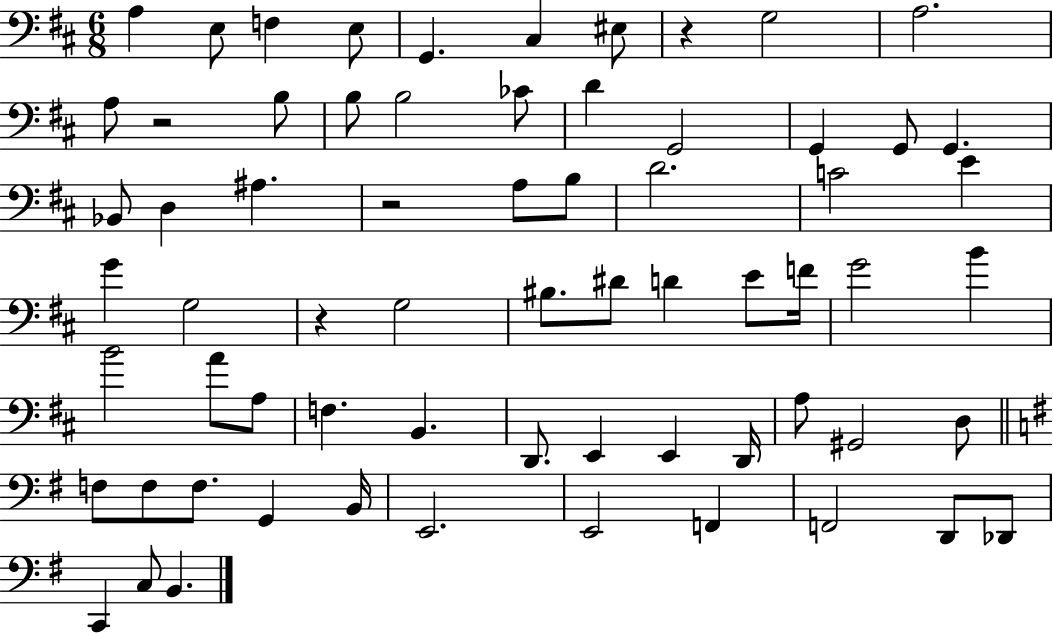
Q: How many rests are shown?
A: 4